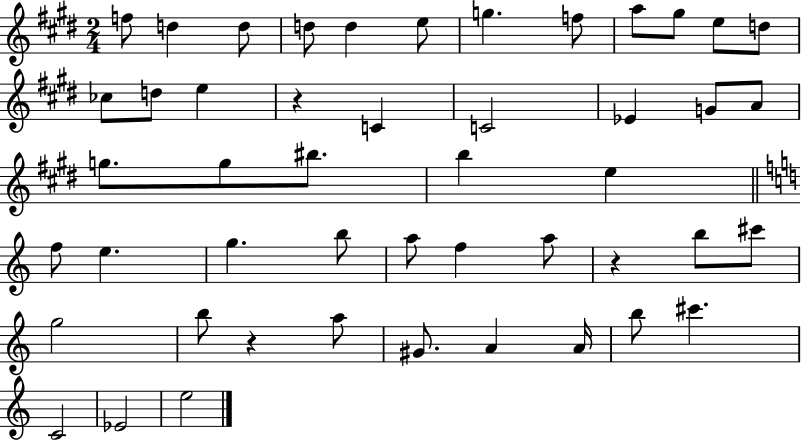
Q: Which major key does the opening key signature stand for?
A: E major